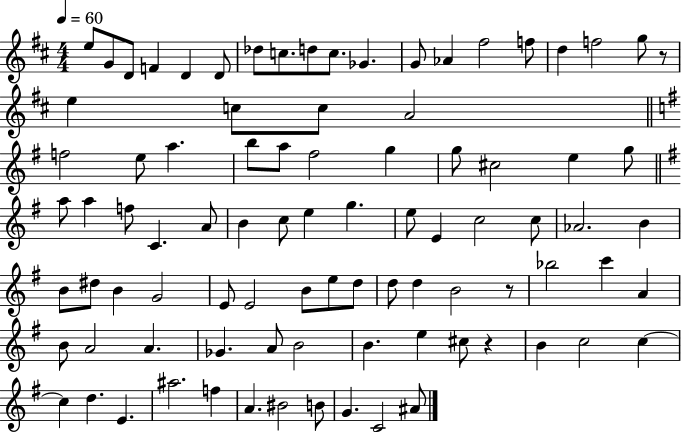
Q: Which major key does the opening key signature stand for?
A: D major